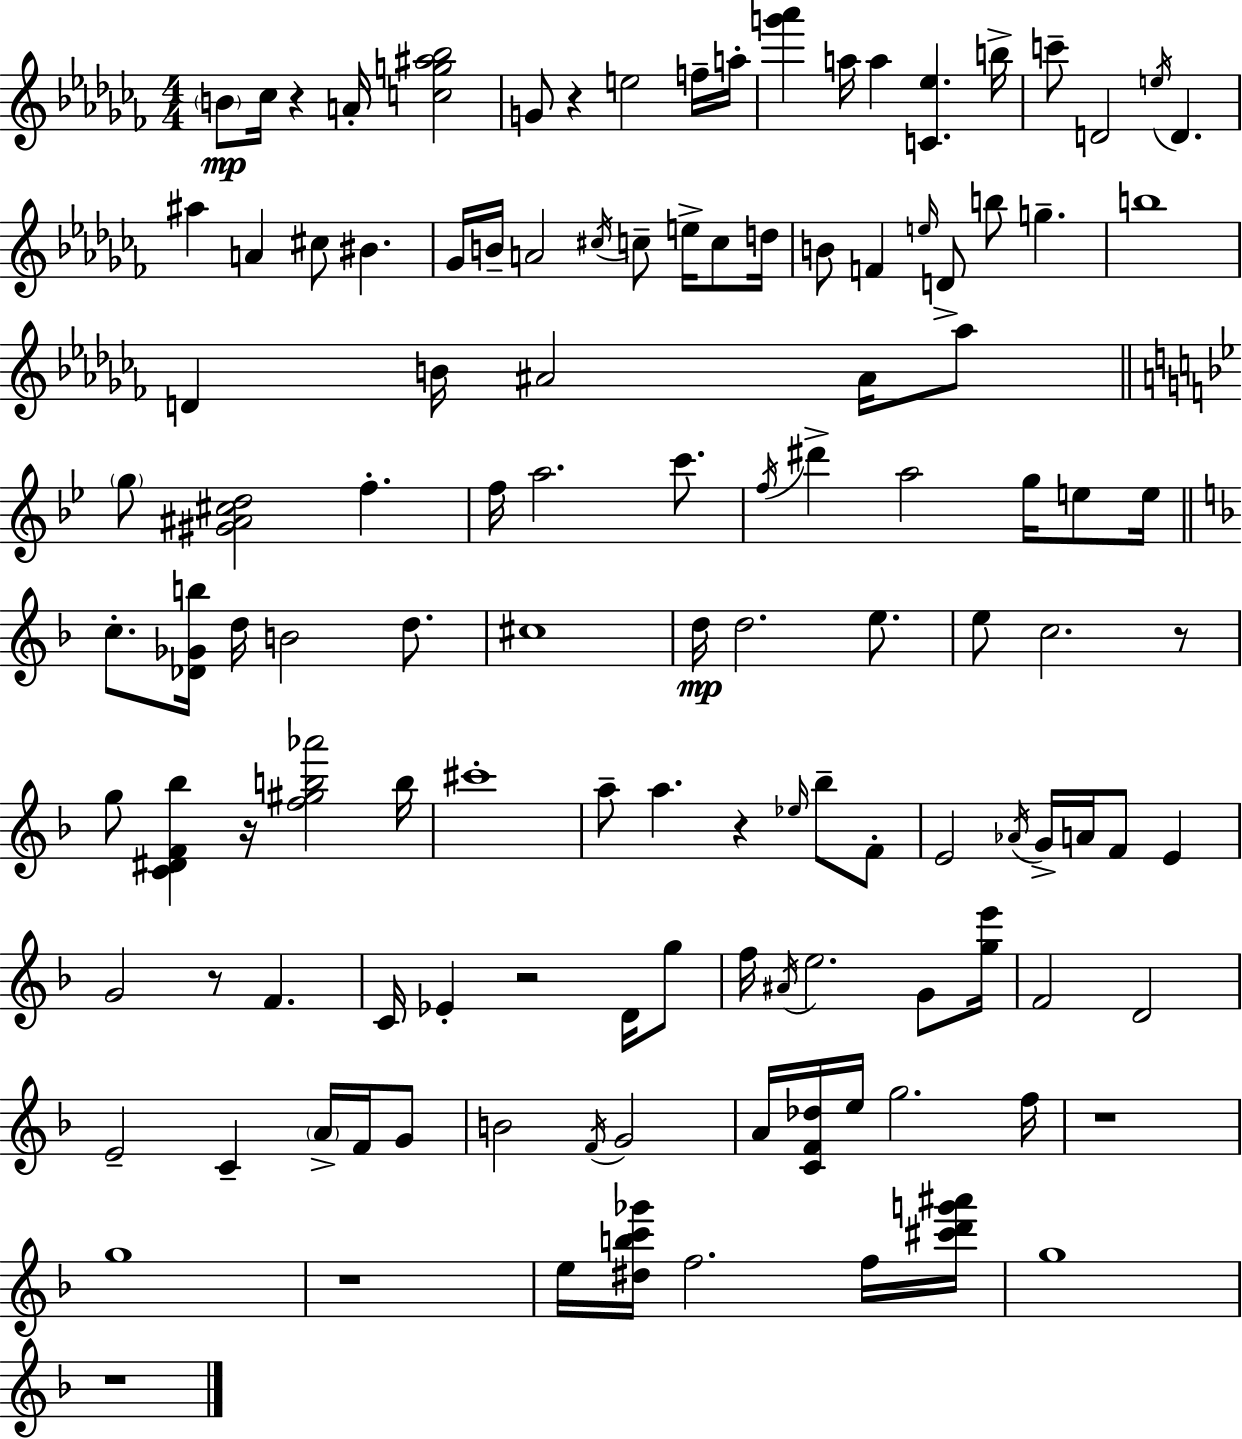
B4/e Cb5/s R/q A4/s [C5,G5,A#5,Bb5]/h G4/e R/q E5/h F5/s A5/s [G6,Ab6]/q A5/s A5/q [C4,Eb5]/q. B5/s C6/e D4/h {E5/s} D4/q. A#5/q A4/q C#5/e B#4/q. Gb4/s B4/s A4/h {C#5/s} C5/e E5/s C5/e D5/s B4/e F4/q {E5/s} D4/e B5/e G5/q. B5/w D4/q B4/s A#4/h A#4/s Ab5/e G5/e [G#4,A#4,C#5,D5]/h F5/q. F5/s A5/h. C6/e. {F5/s} D#6/q A5/h G5/s E5/e E5/s C5/e. [Db4,Gb4,B5]/s D5/s B4/h D5/e. C#5/w D5/s D5/h. E5/e. E5/e C5/h. R/e G5/e [C4,D#4,F4,Bb5]/q R/s [F5,G#5,B5,Ab6]/h B5/s C#6/w A5/e A5/q. R/q {Eb5/s} Bb5/e F4/e E4/h {Ab4/s} G4/s A4/s F4/e E4/q G4/h R/e F4/q. C4/s Eb4/q R/h D4/s G5/e F5/s {A#4/s} E5/h. G4/e [G5,E6]/s F4/h D4/h E4/h C4/q A4/s F4/s G4/e B4/h {F4/s} G4/h A4/s [C4,F4,Db5]/s E5/s G5/h. F5/s R/w G5/w R/w E5/s [D#5,B5,C6,Gb6]/s F5/h. F5/s [C#6,D6,G6,A#6]/s G5/w R/w